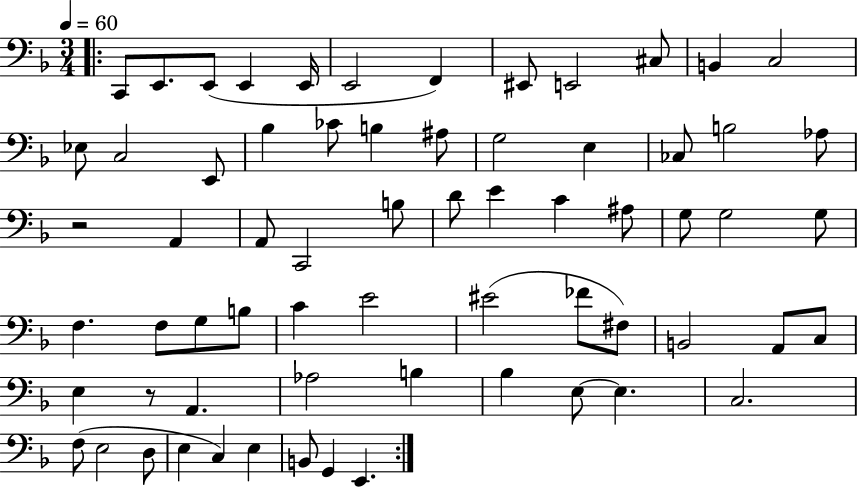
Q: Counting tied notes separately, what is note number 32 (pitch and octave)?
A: A#3